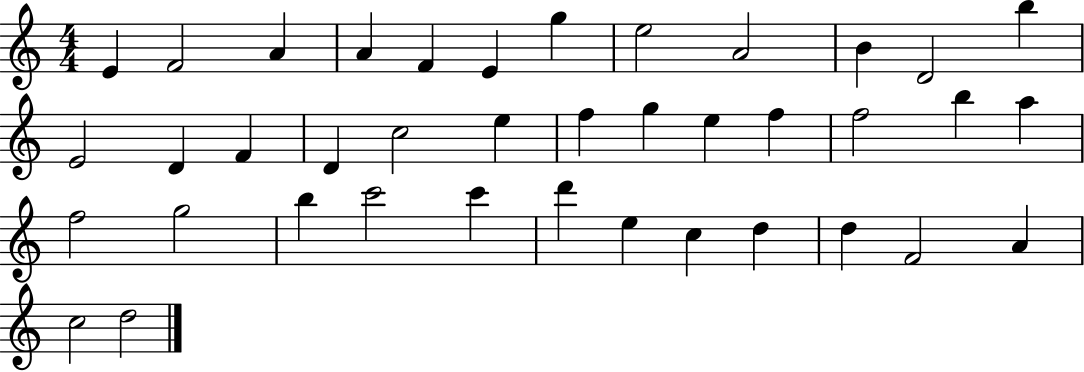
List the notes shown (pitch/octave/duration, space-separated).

E4/q F4/h A4/q A4/q F4/q E4/q G5/q E5/h A4/h B4/q D4/h B5/q E4/h D4/q F4/q D4/q C5/h E5/q F5/q G5/q E5/q F5/q F5/h B5/q A5/q F5/h G5/h B5/q C6/h C6/q D6/q E5/q C5/q D5/q D5/q F4/h A4/q C5/h D5/h